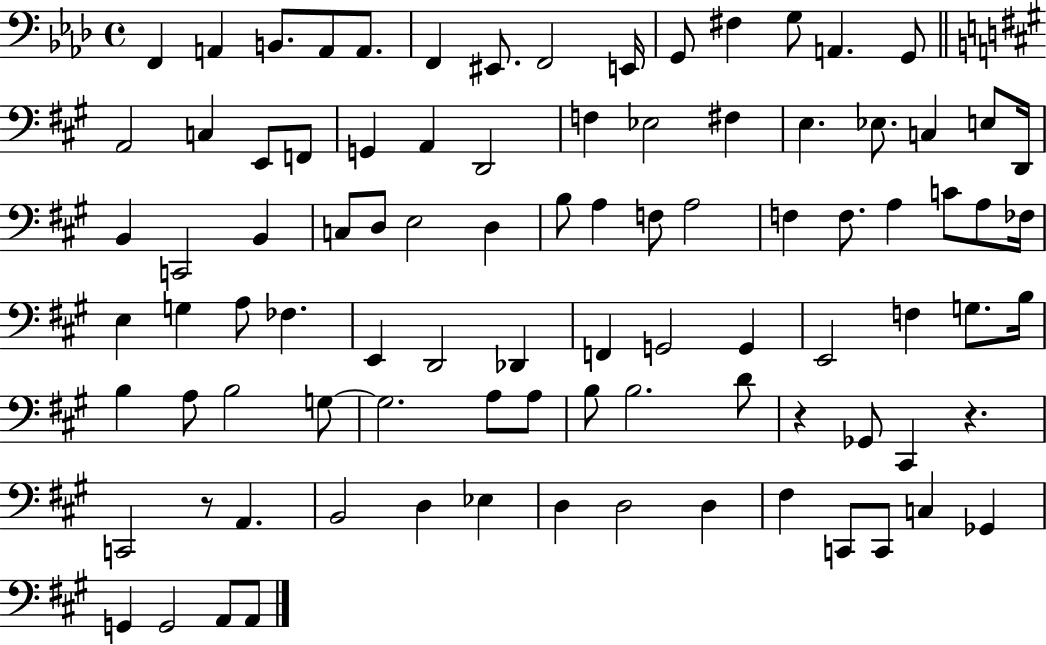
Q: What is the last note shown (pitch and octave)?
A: A2